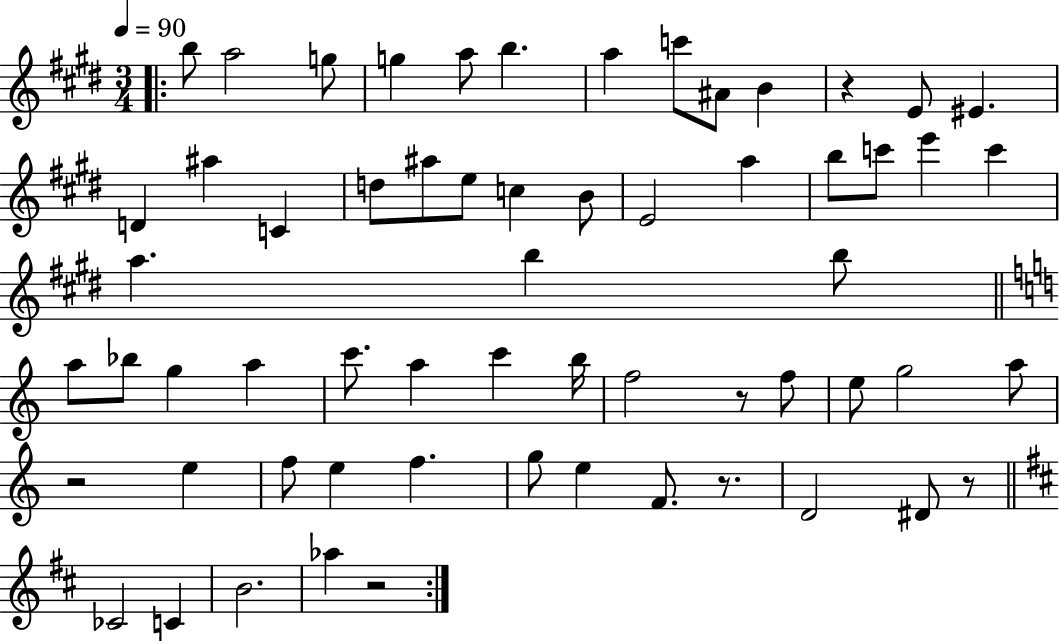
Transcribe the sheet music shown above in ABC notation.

X:1
T:
M:3/4
L:1/8
Q:1/4=90
K:E
|: b a4 =g | =g2 a b3 | a2 =c' ^A B2 | z2 E ^E3 |
=D2 ^a2 =C2 | =d ^a e =c2 B | E4 a2 | b =c' e'2 =c'2 |
a3 b2 b ||
K:C
a _b g2 a2 | c'3/2 a2 c'2 b/2 | f4 z f | e g4 a |
z4 e2 | f e2 f3 | g e2 F3/2 z3/2 | D4 ^D z ||
K:Bm
_C4 =C2 | B6 | _a2 z4 :|